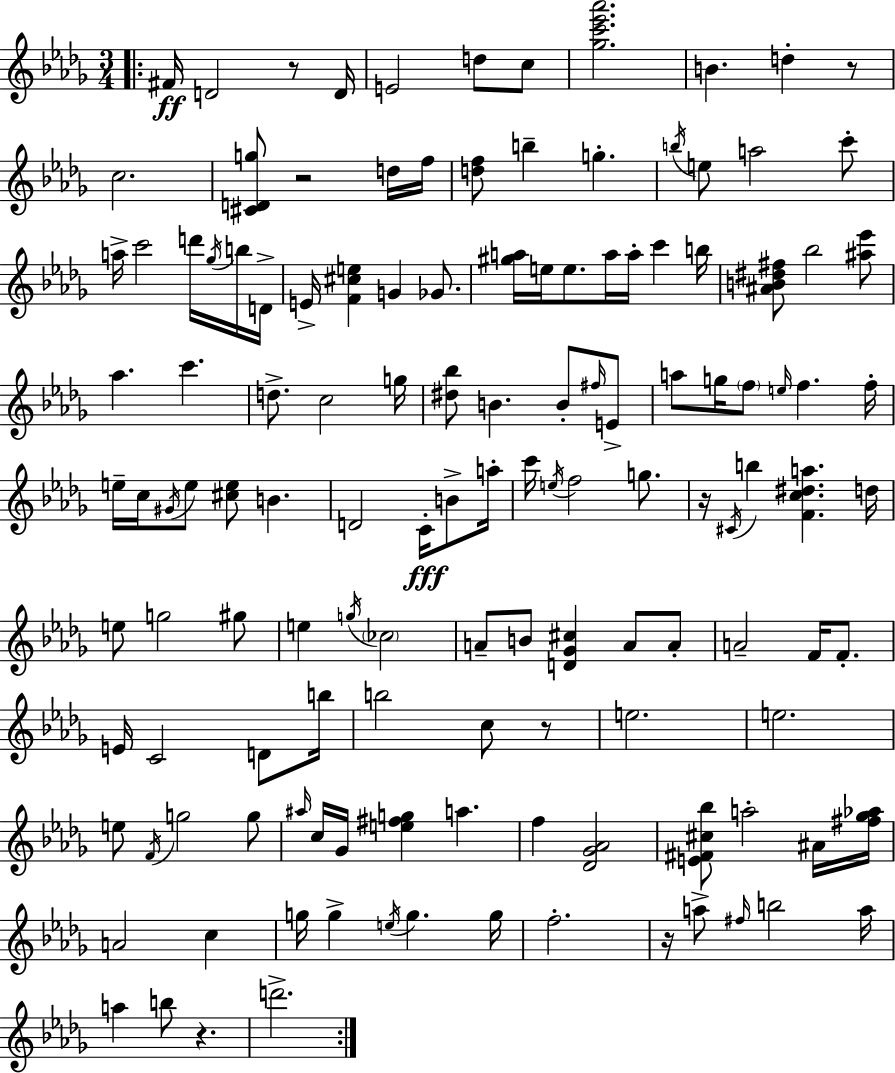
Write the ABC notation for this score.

X:1
T:
M:3/4
L:1/8
K:Bbm
|: !ff!^F/2 =D4 z =D/2 | =E4 =d c | [gc'e'a']6 | =B3 .=d2 z |
c6 | [^C=D=g] z4 =d/2 f/2 | [=df] !tenuto!=b2 .=g3 | {/=b/2} =e =a4 .c' |
!accent!=a/2 c'4 =d'/2 {/g/2} =b/2 !accent!=D/2 | !accent!=E/2 [F^c=e]2 =G2 _G3/2 | [^g=a]/2 =e/2 =e3/2 =a/2 .=a/2 c'2 =b/2 | [^A=B^d^f] _b4 [^ae'] |
a3 c'3 | !accent!=d3/2 c4 =g/2 | [^db] =B3 .=B {^f/2} !accent!=E | =a =g/2 f {=e/2} f3 .f/2 |
!tenuto!=e/2 c/2 {/^G/2} =e [^c=e] =B3 | =D4 !fff!.C/2 !accent!=B .=a/2 | c'/2 {/=e/2} f4 =g3/2 | z/2 {/^C/2} =b2 [F=c^d=a]3 =d/2 |
=e =g4 ^g | =e2 {/=g/2} _c4 | !tenuto!=A =B [=DG^c]2 =A .=A | !tenuto!=A4 F/2 .F3/2 |
=E/2 C4 =D =b/2 | =b4 c z | =e6 | =e6 |
=e {/F/2} =g4 =g | {^a/2} c/2 G/2 [=e^f=g]2 =a3 | f2 [DGA]4 | [=E^F^cb] .=a4 ^A/2 [^fg_a]/2 |
=A4 c2 | =g/2 !accent!=g2 {/=e/2} =g3 =g/2 | .f6 | z/2 !accent!=a {^f/2} =b4 =a/2 |
=a2 =b z3 | !accent!=d'6 :|